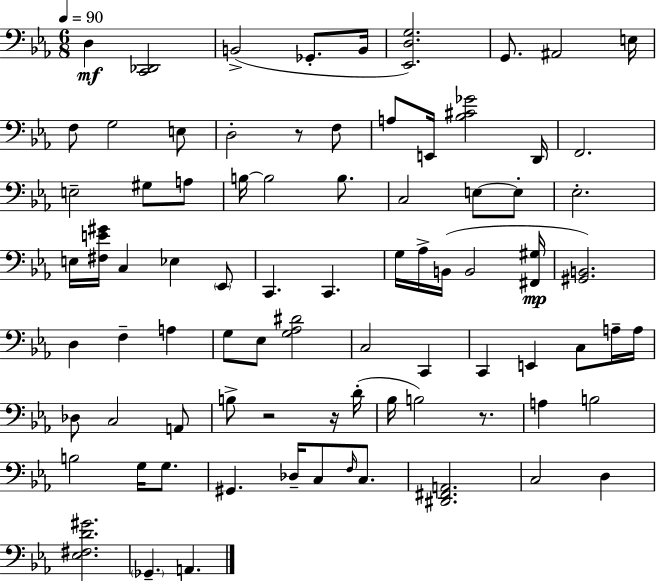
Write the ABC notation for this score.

X:1
T:
M:6/8
L:1/8
Q:1/4=90
K:Cm clef=bass
!mf!D,2 [C,,_D,,]4 | (!accent!=B,,4 ._G,,3/2 =B,,/2 | [E,,D,G,]6) | G,,3/2 ^A,,4 =E,/2 |
F, G,4 =E, | .D,4 z F, | =A, =E,,/2 [B,^C_G]4 D,,/2 | F,,6 |
!tenuto!=E,4 ^G, =A, | =B,/2- =B,4 =B,3/2 | C,4 =E,- .=E, | .E,6 |
=E,/2 [^F,=E^G]/2 C,2 _E,2 _E,, | C,,3 C,,3 | G,/2 !accent!A,/2 (=B,,/2 =B,,4 !mp![^F,,^G,]/2 | [^G,,=B,,]6) |
D,2 !tenuto!F,2 =A,2 | G, E, [G,A,^D]4 | C,4 C,,2 | C,,2 =E,,2 C, !tenuto!=A,/2 =A,/2 |
_D, C,4 =A,, | !accent!=B, z4 z/2 (.D/2 | B,/2 =B,4) z3/2 | =A,2 =B,4 |
=B,4 G,/2 G,3/2 | ^G,,3 !tenuto!_D,/2 C, {F,/2} C,3/2 | [^D,,^F,,=A,,]6 | C,4 D,2 |
[E,^F,D^G]6 | !tenuto!_G,,3 =A,,3 |]